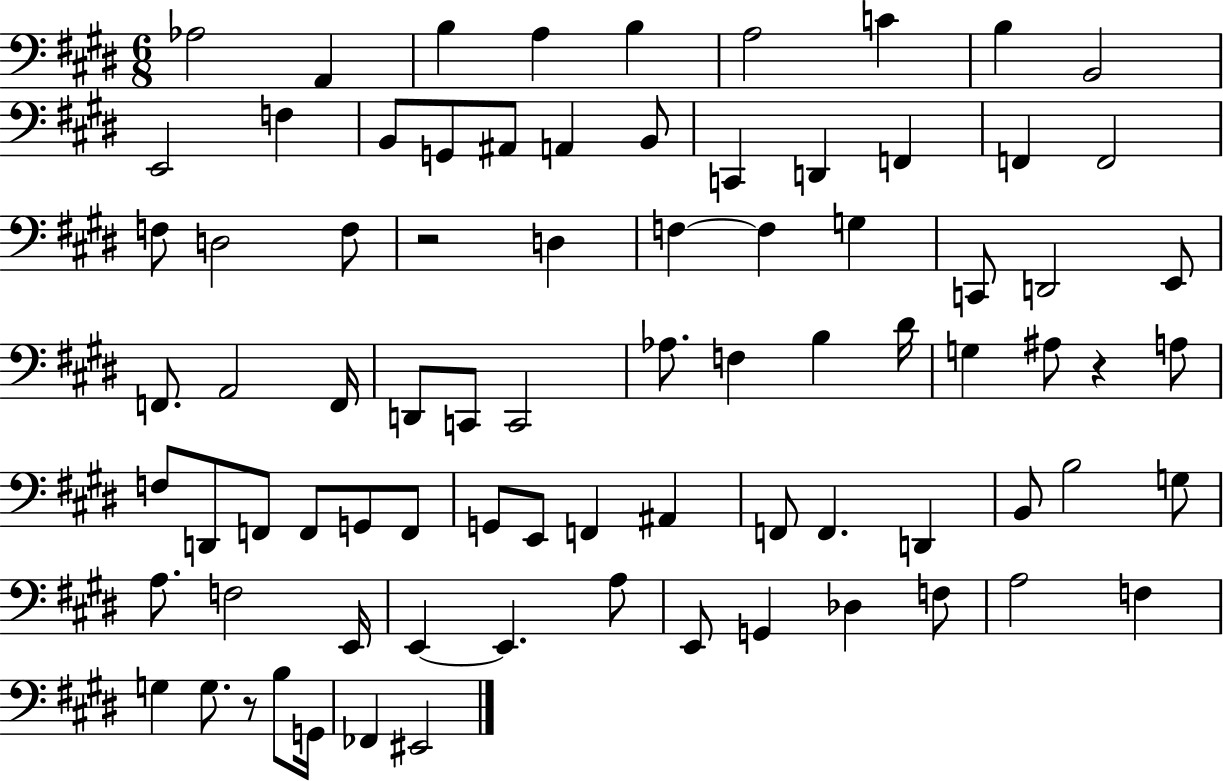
{
  \clef bass
  \numericTimeSignature
  \time 6/8
  \key e \major
  aes2 a,4 | b4 a4 b4 | a2 c'4 | b4 b,2 | \break e,2 f4 | b,8 g,8 ais,8 a,4 b,8 | c,4 d,4 f,4 | f,4 f,2 | \break f8 d2 f8 | r2 d4 | f4~ f4 g4 | c,8 d,2 e,8 | \break f,8. a,2 f,16 | d,8 c,8 c,2 | aes8. f4 b4 dis'16 | g4 ais8 r4 a8 | \break f8 d,8 f,8 f,8 g,8 f,8 | g,8 e,8 f,4 ais,4 | f,8 f,4. d,4 | b,8 b2 g8 | \break a8. f2 e,16 | e,4~ e,4. a8 | e,8 g,4 des4 f8 | a2 f4 | \break g4 g8. r8 b8 g,16 | fes,4 eis,2 | \bar "|."
}